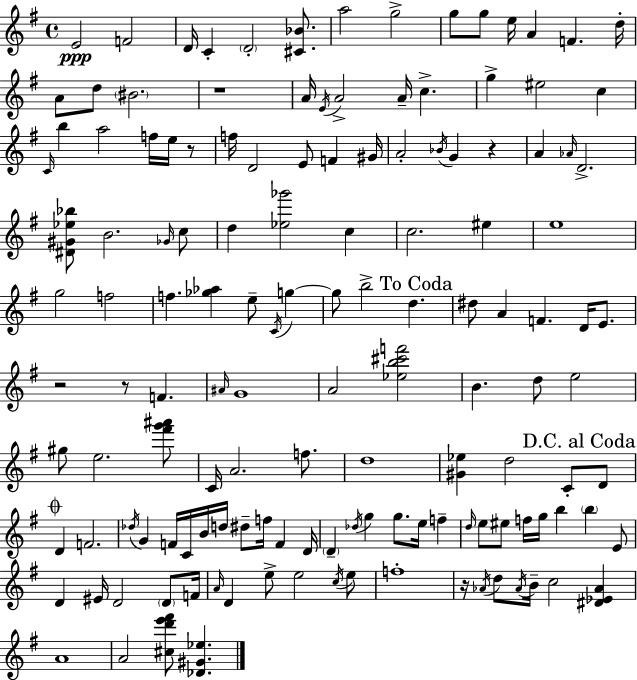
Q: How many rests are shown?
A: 6